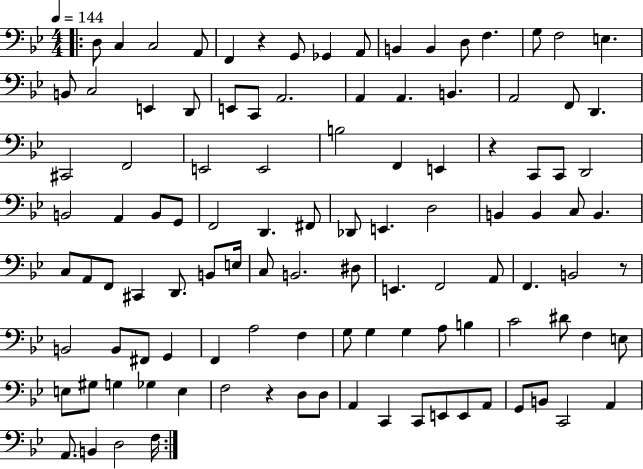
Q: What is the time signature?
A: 4/4